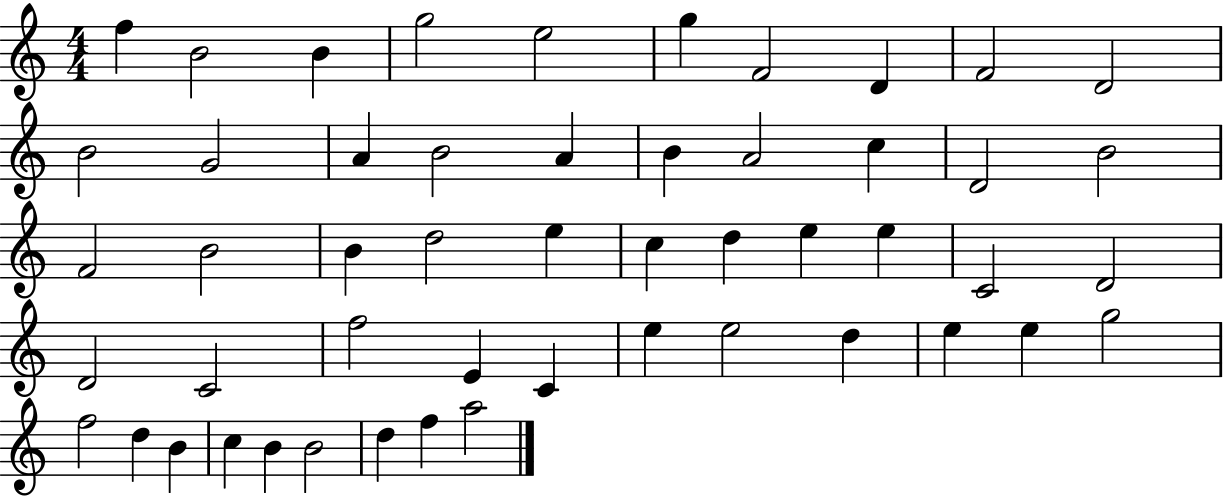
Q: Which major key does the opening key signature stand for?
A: C major